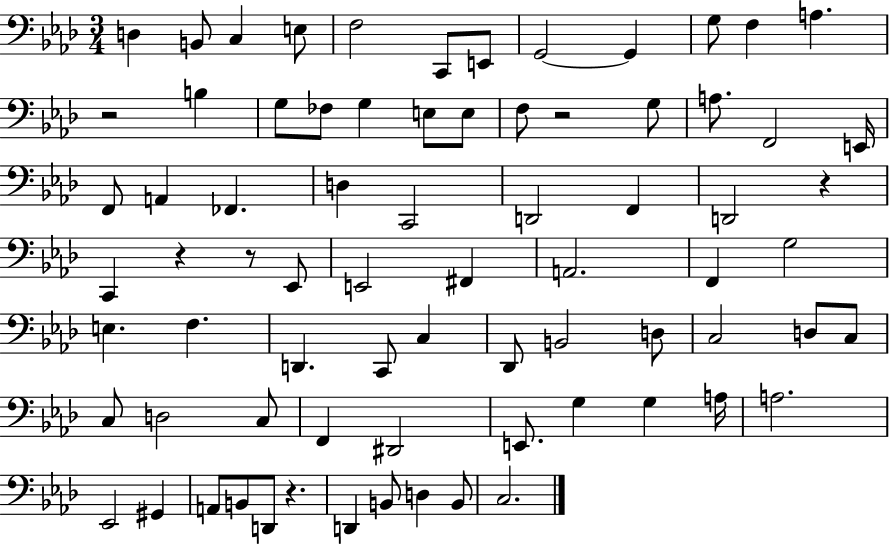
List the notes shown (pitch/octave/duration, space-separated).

D3/q B2/e C3/q E3/e F3/h C2/e E2/e G2/h G2/q G3/e F3/q A3/q. R/h B3/q G3/e Fb3/e G3/q E3/e E3/e F3/e R/h G3/e A3/e. F2/h E2/s F2/e A2/q Fb2/q. D3/q C2/h D2/h F2/q D2/h R/q C2/q R/q R/e Eb2/e E2/h F#2/q A2/h. F2/q G3/h E3/q. F3/q. D2/q. C2/e C3/q Db2/e B2/h D3/e C3/h D3/e C3/e C3/e D3/h C3/e F2/q D#2/h E2/e. G3/q G3/q A3/s A3/h. Eb2/h G#2/q A2/e B2/e D2/e R/q. D2/q B2/e D3/q B2/e C3/h.